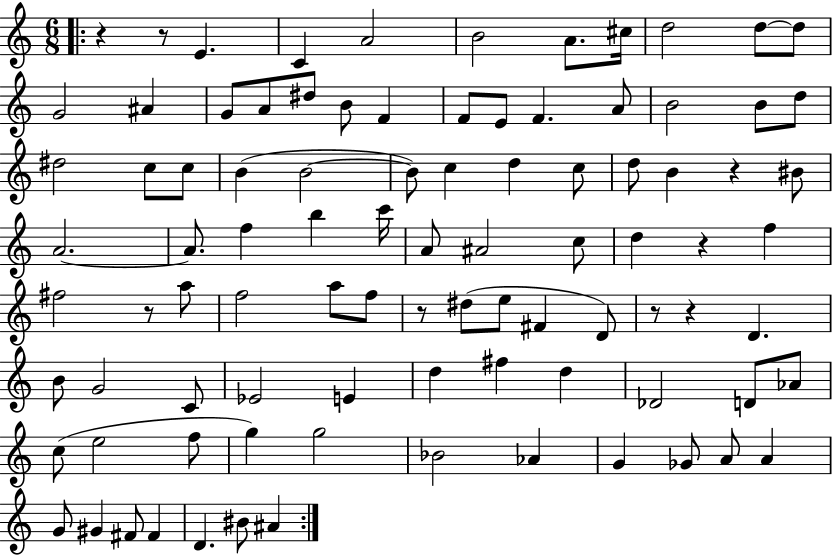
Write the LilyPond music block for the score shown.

{
  \clef treble
  \numericTimeSignature
  \time 6/8
  \key c \major
  \repeat volta 2 { \bar ".|:" r4 r8 e'4. | c'4 a'2 | b'2 a'8. cis''16 | d''2 d''8~ d''8 | \break g'2 ais'4 | g'8 a'8 dis''8 b'8 f'4 | f'8 e'8 f'4. a'8 | b'2 b'8 d''8 | \break dis''2 c''8 c''8 | b'4( b'2~ | b'8) c''4 d''4 c''8 | d''8 b'4 r4 bis'8 | \break a'2.~ | a'8. f''4 b''4 c'''16 | a'8 ais'2 c''8 | d''4 r4 f''4 | \break fis''2 r8 a''8 | f''2 a''8 f''8 | r8 dis''8( e''8 fis'4 d'8) | r8 r4 d'4. | \break b'8 g'2 c'8 | ees'2 e'4 | d''4 fis''4 d''4 | des'2 d'8 aes'8 | \break c''8( e''2 f''8 | g''4) g''2 | bes'2 aes'4 | g'4 ges'8 a'8 a'4 | \break g'8 gis'4 fis'8 fis'4 | d'4. bis'8 ais'4 | }
}